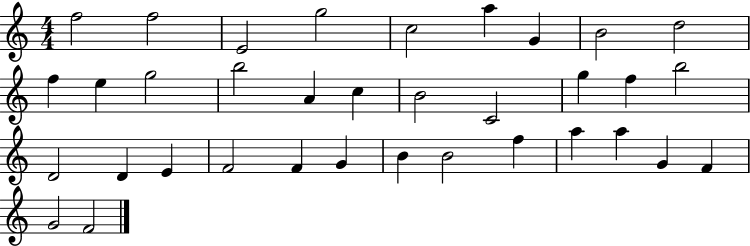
F5/h F5/h E4/h G5/h C5/h A5/q G4/q B4/h D5/h F5/q E5/q G5/h B5/h A4/q C5/q B4/h C4/h G5/q F5/q B5/h D4/h D4/q E4/q F4/h F4/q G4/q B4/q B4/h F5/q A5/q A5/q G4/q F4/q G4/h F4/h